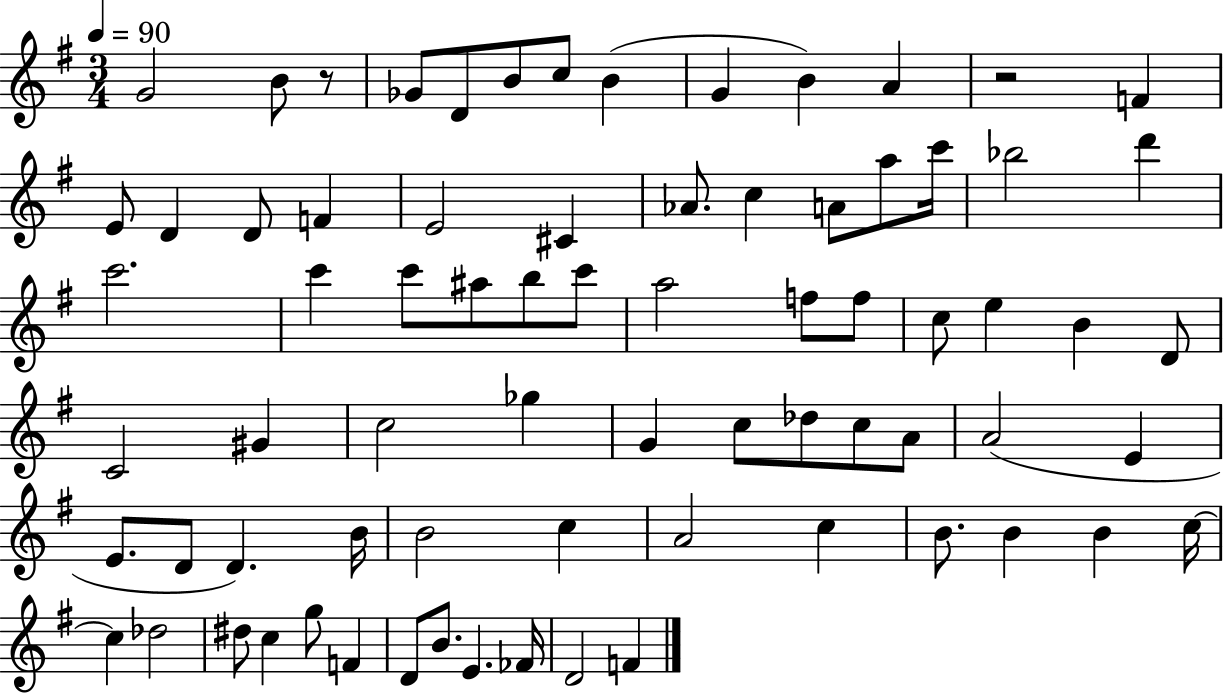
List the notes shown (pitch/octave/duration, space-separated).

G4/h B4/e R/e Gb4/e D4/e B4/e C5/e B4/q G4/q B4/q A4/q R/h F4/q E4/e D4/q D4/e F4/q E4/h C#4/q Ab4/e. C5/q A4/e A5/e C6/s Bb5/h D6/q C6/h. C6/q C6/e A#5/e B5/e C6/e A5/h F5/e F5/e C5/e E5/q B4/q D4/e C4/h G#4/q C5/h Gb5/q G4/q C5/e Db5/e C5/e A4/e A4/h E4/q E4/e. D4/e D4/q. B4/s B4/h C5/q A4/h C5/q B4/e. B4/q B4/q C5/s C5/q Db5/h D#5/e C5/q G5/e F4/q D4/e B4/e. E4/q. Fb4/s D4/h F4/q